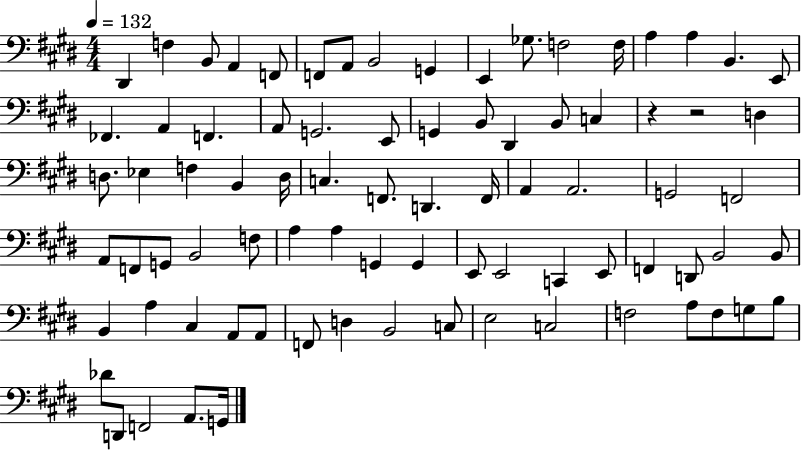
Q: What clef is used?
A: bass